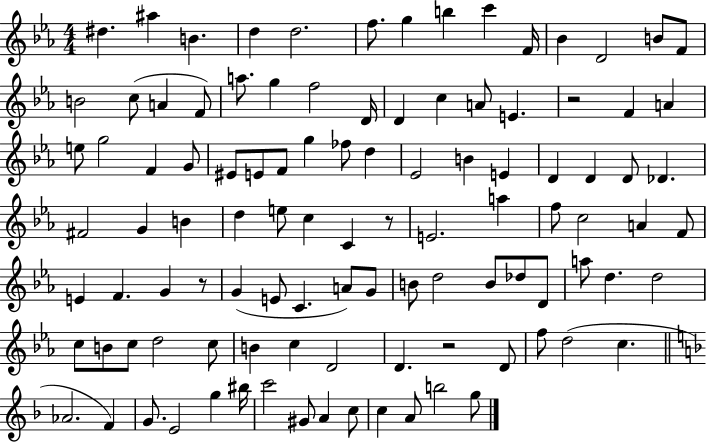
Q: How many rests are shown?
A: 4